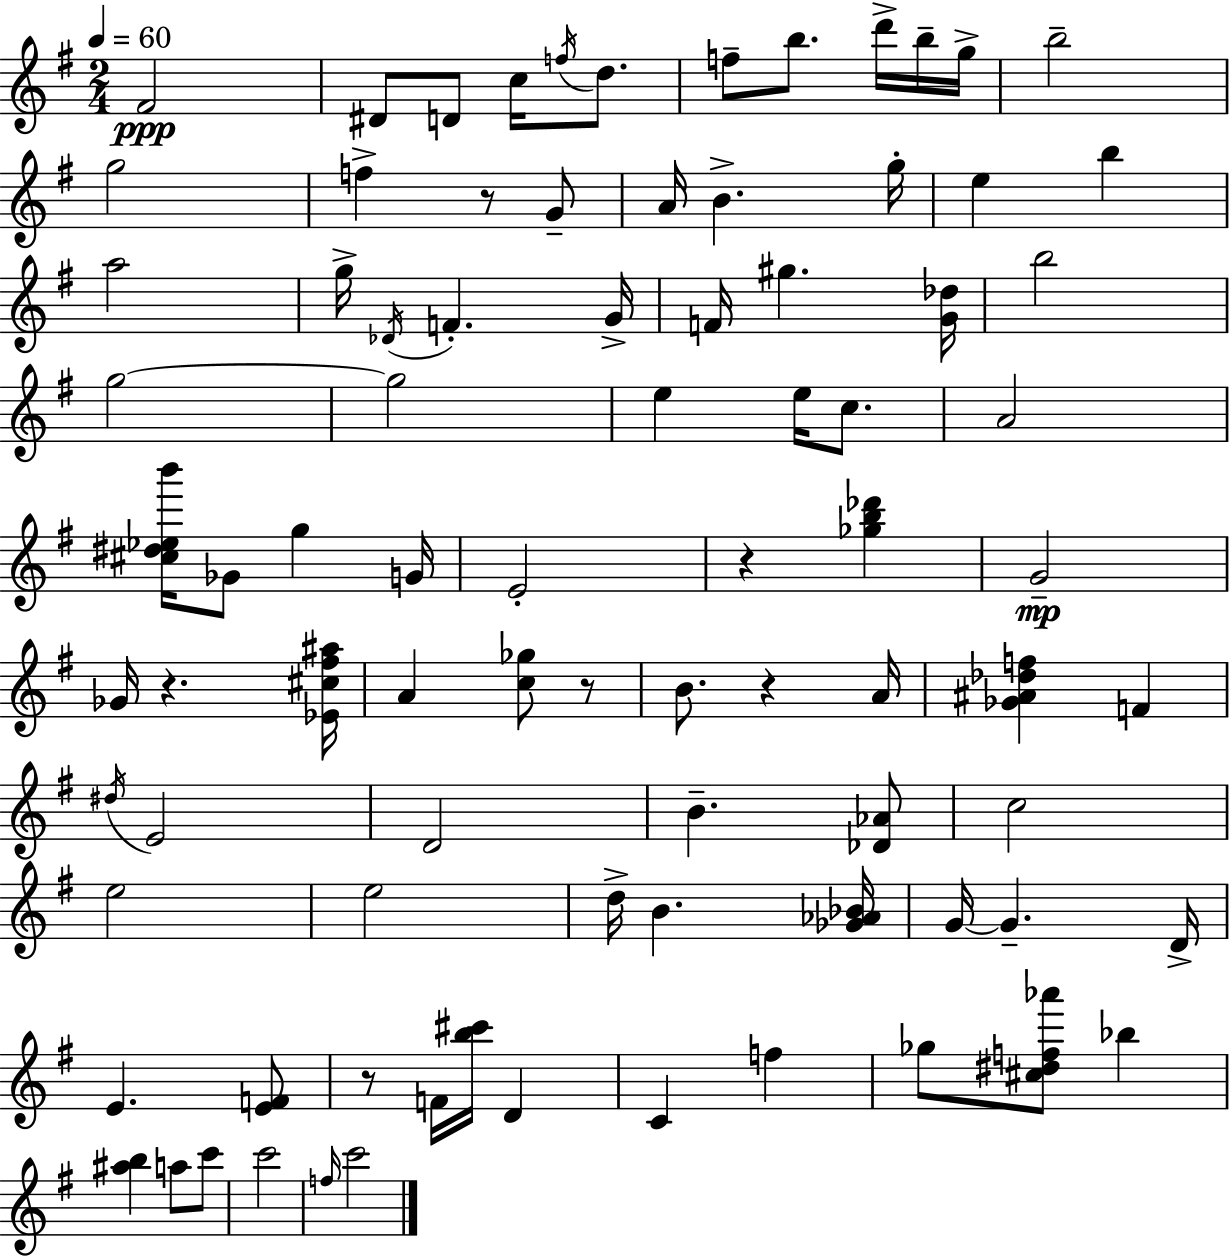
X:1
T:
M:2/4
L:1/8
Q:1/4=60
K:G
!ppp!F4 | ^D =D c/2 {/=f/2} =d3/2 | !tenuto!=f b3/2 !accent!d'/2 !tenuto!b/2 !accent!g/2 | !tenuto!b4 |
g4 | !accent!=f2 z !tenuto!G | A/2 !accent!B3 .g/2 | e2 b2 |
a4 | !accent!g/2 {/_D/2} .=F3 !accent!G/2 | =F/2 ^g3 [=G_d]/2 | b4 |
g4- | g4 | e2 e/2 c3/2 | A4 |
[^c^d_eb']/2 _G =g2 =G/2 | .E4 | z2 [_gb_d']2 | !mp!!tenuto!G4 |
_G/2 z3 [_E^cf^a]/2 | A2 [c_g] z | B3/2 z2 A/2 | [_G^A_d=f]2 =F2 |
{/^d/2} E4 | D4 | !tenuto!B3 [_D_A] | c4 |
e4 | e4 | !accent!d/2 B3 [_G_A_B]/2 | G/2- !tenuto!G3 !accent!D/2 |
E3 [E=F] | z =F/2 [b^c']/2 D2 | C2 =f2 | _g [^c^d=f_a'] _b2 |
[^ab]2 =a c' | c'4 | {=f/2} c'4 |]